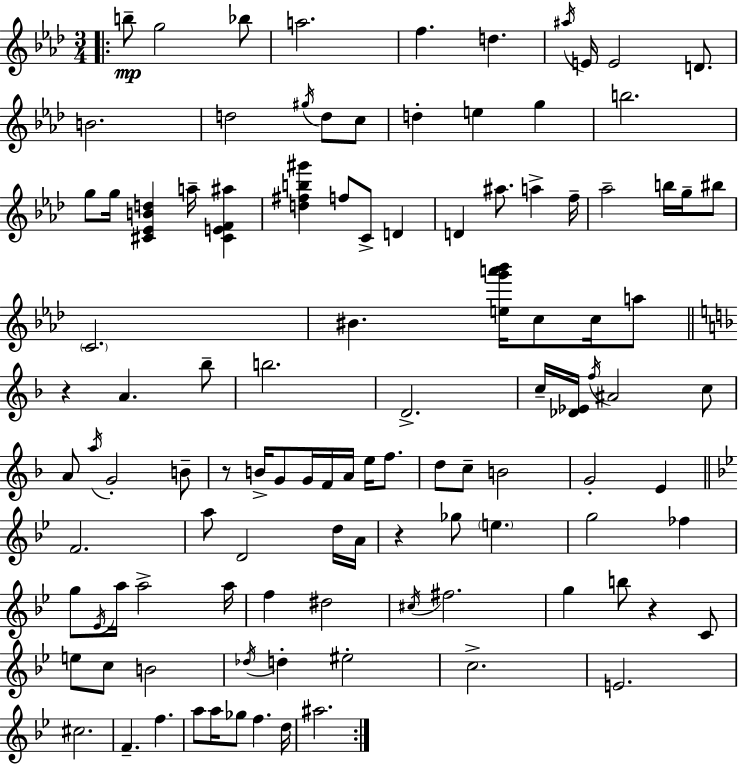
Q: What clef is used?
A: treble